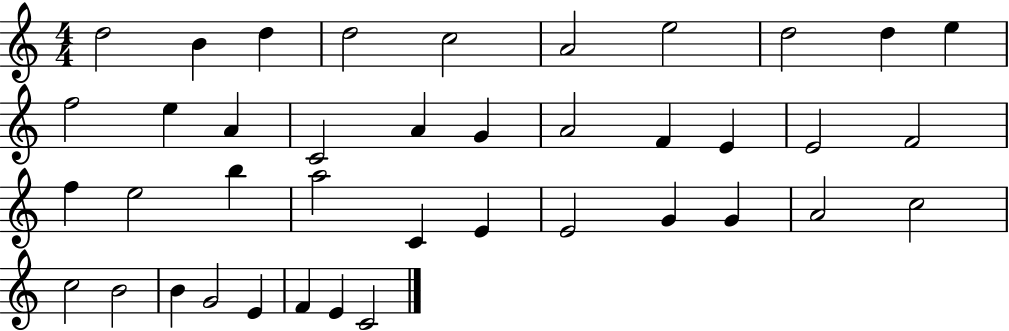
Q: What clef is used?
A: treble